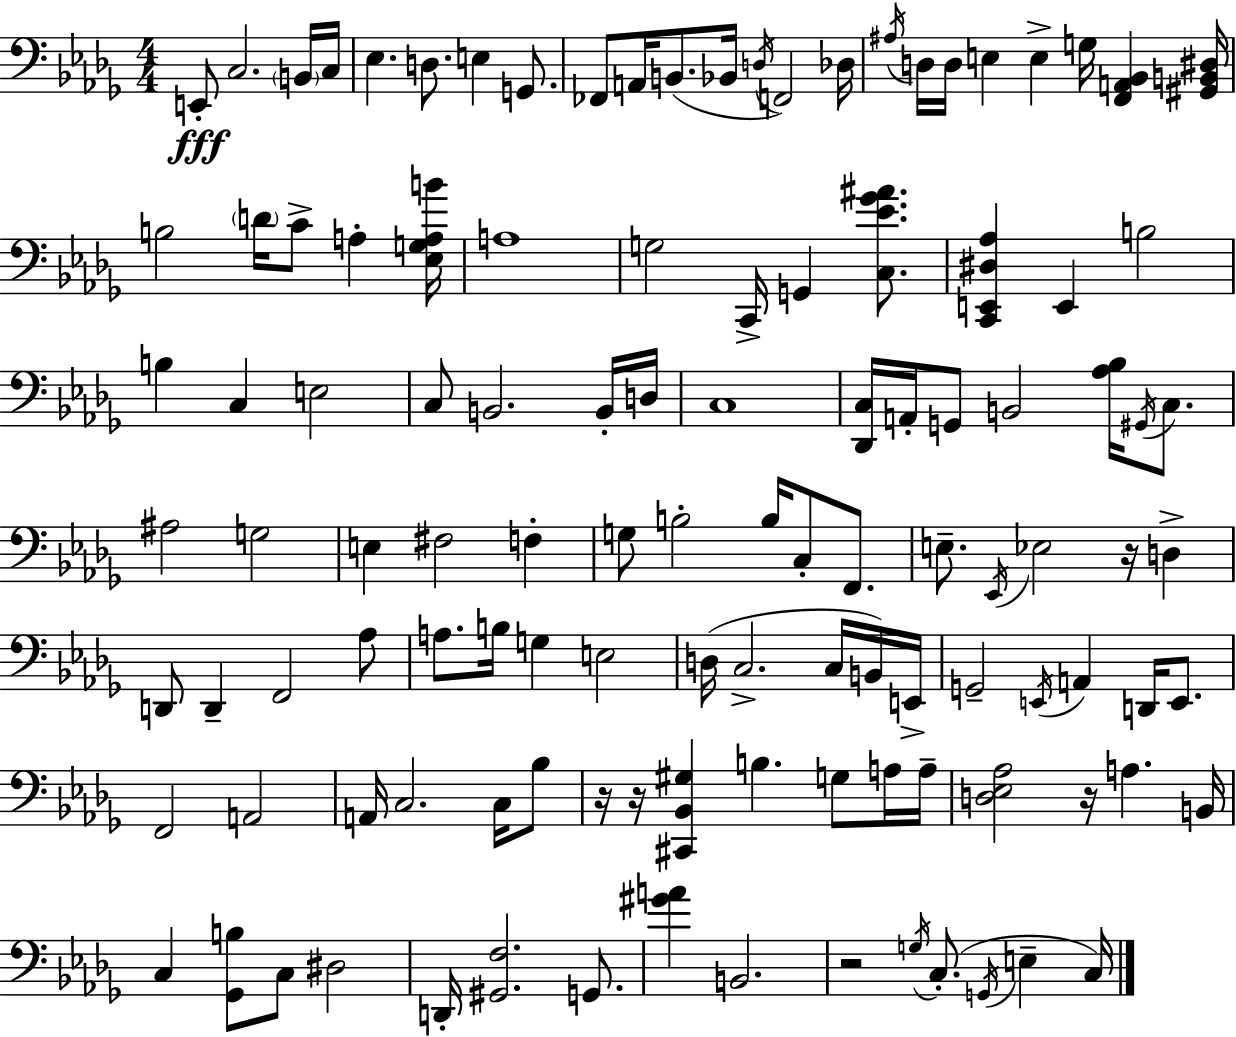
E2/e C3/h. B2/s C3/s Eb3/q. D3/e. E3/q G2/e. Fb2/e A2/s B2/e. Bb2/s {D3/s} F2/h Db3/s {A#3/s} D3/s D3/s E3/q E3/q G3/s [F2,A2,Bb2]/q [G#2,B2,D#3]/s B3/h D4/s C4/e A3/q [Eb3,G3,A3,B4]/s A3/w G3/h C2/s G2/q [C3,Eb4,Gb4,A#4]/e. [C2,E2,D#3,Ab3]/q E2/q B3/h B3/q C3/q E3/h C3/e B2/h. B2/s D3/s C3/w [Db2,C3]/s A2/s G2/e B2/h [Ab3,Bb3]/s {G#2/s} C3/e. A#3/h G3/h E3/q F#3/h F3/q G3/e B3/h B3/s C3/e F2/e. E3/e. {Eb2/s} Eb3/h R/s D3/q D2/e D2/q F2/h Ab3/e A3/e. B3/s G3/q E3/h D3/s C3/h. C3/s B2/s E2/s G2/h {E2/s} A2/q D2/s E2/e. F2/h A2/h A2/s C3/h. C3/s Bb3/e R/s R/s [C#2,Bb2,G#3]/q B3/q. G3/e A3/s A3/s [D3,Eb3,Ab3]/h R/s A3/q. B2/s C3/q [Gb2,B3]/e C3/e D#3/h D2/s [G#2,F3]/h. G2/e. [G#4,A4]/q B2/h. R/h {G3/s} C3/e. {G2/s} E3/q C3/s